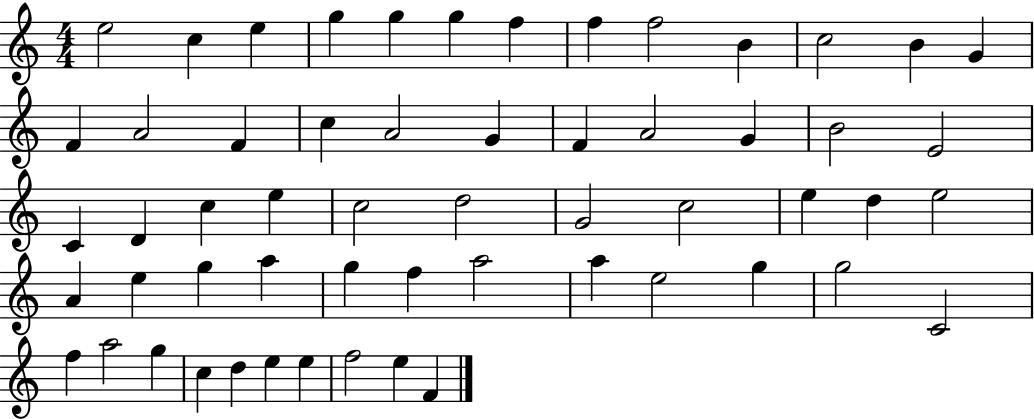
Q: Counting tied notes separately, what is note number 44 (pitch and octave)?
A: E5